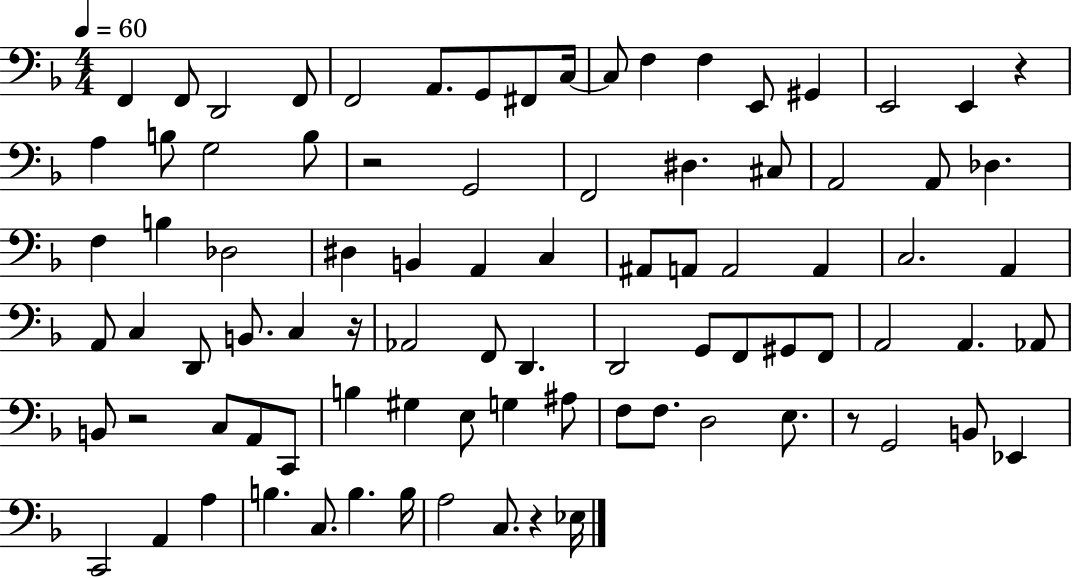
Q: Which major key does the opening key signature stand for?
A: F major